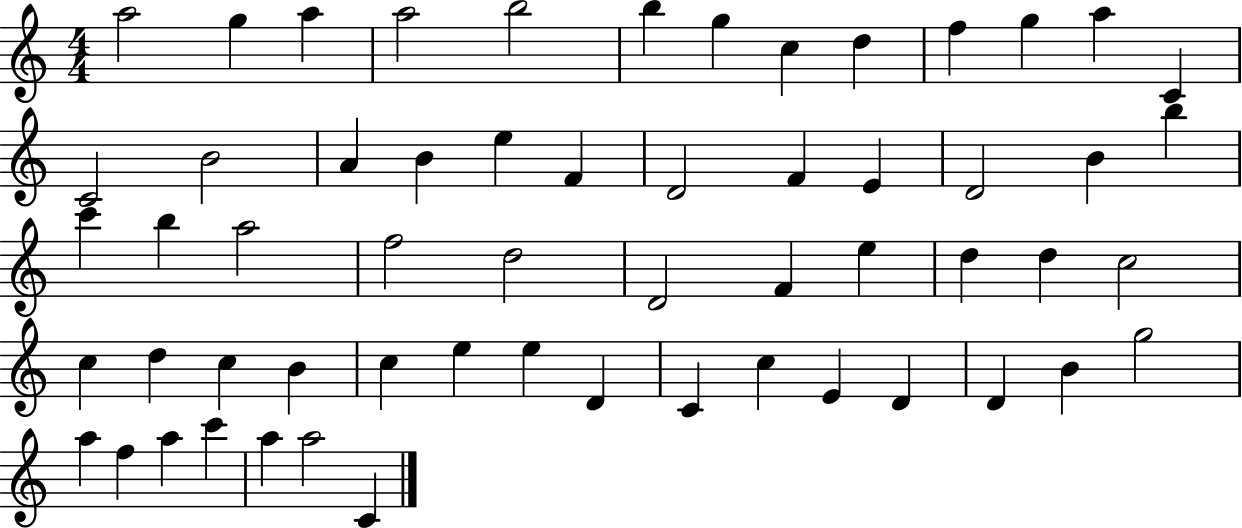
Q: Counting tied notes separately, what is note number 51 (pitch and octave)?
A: G5